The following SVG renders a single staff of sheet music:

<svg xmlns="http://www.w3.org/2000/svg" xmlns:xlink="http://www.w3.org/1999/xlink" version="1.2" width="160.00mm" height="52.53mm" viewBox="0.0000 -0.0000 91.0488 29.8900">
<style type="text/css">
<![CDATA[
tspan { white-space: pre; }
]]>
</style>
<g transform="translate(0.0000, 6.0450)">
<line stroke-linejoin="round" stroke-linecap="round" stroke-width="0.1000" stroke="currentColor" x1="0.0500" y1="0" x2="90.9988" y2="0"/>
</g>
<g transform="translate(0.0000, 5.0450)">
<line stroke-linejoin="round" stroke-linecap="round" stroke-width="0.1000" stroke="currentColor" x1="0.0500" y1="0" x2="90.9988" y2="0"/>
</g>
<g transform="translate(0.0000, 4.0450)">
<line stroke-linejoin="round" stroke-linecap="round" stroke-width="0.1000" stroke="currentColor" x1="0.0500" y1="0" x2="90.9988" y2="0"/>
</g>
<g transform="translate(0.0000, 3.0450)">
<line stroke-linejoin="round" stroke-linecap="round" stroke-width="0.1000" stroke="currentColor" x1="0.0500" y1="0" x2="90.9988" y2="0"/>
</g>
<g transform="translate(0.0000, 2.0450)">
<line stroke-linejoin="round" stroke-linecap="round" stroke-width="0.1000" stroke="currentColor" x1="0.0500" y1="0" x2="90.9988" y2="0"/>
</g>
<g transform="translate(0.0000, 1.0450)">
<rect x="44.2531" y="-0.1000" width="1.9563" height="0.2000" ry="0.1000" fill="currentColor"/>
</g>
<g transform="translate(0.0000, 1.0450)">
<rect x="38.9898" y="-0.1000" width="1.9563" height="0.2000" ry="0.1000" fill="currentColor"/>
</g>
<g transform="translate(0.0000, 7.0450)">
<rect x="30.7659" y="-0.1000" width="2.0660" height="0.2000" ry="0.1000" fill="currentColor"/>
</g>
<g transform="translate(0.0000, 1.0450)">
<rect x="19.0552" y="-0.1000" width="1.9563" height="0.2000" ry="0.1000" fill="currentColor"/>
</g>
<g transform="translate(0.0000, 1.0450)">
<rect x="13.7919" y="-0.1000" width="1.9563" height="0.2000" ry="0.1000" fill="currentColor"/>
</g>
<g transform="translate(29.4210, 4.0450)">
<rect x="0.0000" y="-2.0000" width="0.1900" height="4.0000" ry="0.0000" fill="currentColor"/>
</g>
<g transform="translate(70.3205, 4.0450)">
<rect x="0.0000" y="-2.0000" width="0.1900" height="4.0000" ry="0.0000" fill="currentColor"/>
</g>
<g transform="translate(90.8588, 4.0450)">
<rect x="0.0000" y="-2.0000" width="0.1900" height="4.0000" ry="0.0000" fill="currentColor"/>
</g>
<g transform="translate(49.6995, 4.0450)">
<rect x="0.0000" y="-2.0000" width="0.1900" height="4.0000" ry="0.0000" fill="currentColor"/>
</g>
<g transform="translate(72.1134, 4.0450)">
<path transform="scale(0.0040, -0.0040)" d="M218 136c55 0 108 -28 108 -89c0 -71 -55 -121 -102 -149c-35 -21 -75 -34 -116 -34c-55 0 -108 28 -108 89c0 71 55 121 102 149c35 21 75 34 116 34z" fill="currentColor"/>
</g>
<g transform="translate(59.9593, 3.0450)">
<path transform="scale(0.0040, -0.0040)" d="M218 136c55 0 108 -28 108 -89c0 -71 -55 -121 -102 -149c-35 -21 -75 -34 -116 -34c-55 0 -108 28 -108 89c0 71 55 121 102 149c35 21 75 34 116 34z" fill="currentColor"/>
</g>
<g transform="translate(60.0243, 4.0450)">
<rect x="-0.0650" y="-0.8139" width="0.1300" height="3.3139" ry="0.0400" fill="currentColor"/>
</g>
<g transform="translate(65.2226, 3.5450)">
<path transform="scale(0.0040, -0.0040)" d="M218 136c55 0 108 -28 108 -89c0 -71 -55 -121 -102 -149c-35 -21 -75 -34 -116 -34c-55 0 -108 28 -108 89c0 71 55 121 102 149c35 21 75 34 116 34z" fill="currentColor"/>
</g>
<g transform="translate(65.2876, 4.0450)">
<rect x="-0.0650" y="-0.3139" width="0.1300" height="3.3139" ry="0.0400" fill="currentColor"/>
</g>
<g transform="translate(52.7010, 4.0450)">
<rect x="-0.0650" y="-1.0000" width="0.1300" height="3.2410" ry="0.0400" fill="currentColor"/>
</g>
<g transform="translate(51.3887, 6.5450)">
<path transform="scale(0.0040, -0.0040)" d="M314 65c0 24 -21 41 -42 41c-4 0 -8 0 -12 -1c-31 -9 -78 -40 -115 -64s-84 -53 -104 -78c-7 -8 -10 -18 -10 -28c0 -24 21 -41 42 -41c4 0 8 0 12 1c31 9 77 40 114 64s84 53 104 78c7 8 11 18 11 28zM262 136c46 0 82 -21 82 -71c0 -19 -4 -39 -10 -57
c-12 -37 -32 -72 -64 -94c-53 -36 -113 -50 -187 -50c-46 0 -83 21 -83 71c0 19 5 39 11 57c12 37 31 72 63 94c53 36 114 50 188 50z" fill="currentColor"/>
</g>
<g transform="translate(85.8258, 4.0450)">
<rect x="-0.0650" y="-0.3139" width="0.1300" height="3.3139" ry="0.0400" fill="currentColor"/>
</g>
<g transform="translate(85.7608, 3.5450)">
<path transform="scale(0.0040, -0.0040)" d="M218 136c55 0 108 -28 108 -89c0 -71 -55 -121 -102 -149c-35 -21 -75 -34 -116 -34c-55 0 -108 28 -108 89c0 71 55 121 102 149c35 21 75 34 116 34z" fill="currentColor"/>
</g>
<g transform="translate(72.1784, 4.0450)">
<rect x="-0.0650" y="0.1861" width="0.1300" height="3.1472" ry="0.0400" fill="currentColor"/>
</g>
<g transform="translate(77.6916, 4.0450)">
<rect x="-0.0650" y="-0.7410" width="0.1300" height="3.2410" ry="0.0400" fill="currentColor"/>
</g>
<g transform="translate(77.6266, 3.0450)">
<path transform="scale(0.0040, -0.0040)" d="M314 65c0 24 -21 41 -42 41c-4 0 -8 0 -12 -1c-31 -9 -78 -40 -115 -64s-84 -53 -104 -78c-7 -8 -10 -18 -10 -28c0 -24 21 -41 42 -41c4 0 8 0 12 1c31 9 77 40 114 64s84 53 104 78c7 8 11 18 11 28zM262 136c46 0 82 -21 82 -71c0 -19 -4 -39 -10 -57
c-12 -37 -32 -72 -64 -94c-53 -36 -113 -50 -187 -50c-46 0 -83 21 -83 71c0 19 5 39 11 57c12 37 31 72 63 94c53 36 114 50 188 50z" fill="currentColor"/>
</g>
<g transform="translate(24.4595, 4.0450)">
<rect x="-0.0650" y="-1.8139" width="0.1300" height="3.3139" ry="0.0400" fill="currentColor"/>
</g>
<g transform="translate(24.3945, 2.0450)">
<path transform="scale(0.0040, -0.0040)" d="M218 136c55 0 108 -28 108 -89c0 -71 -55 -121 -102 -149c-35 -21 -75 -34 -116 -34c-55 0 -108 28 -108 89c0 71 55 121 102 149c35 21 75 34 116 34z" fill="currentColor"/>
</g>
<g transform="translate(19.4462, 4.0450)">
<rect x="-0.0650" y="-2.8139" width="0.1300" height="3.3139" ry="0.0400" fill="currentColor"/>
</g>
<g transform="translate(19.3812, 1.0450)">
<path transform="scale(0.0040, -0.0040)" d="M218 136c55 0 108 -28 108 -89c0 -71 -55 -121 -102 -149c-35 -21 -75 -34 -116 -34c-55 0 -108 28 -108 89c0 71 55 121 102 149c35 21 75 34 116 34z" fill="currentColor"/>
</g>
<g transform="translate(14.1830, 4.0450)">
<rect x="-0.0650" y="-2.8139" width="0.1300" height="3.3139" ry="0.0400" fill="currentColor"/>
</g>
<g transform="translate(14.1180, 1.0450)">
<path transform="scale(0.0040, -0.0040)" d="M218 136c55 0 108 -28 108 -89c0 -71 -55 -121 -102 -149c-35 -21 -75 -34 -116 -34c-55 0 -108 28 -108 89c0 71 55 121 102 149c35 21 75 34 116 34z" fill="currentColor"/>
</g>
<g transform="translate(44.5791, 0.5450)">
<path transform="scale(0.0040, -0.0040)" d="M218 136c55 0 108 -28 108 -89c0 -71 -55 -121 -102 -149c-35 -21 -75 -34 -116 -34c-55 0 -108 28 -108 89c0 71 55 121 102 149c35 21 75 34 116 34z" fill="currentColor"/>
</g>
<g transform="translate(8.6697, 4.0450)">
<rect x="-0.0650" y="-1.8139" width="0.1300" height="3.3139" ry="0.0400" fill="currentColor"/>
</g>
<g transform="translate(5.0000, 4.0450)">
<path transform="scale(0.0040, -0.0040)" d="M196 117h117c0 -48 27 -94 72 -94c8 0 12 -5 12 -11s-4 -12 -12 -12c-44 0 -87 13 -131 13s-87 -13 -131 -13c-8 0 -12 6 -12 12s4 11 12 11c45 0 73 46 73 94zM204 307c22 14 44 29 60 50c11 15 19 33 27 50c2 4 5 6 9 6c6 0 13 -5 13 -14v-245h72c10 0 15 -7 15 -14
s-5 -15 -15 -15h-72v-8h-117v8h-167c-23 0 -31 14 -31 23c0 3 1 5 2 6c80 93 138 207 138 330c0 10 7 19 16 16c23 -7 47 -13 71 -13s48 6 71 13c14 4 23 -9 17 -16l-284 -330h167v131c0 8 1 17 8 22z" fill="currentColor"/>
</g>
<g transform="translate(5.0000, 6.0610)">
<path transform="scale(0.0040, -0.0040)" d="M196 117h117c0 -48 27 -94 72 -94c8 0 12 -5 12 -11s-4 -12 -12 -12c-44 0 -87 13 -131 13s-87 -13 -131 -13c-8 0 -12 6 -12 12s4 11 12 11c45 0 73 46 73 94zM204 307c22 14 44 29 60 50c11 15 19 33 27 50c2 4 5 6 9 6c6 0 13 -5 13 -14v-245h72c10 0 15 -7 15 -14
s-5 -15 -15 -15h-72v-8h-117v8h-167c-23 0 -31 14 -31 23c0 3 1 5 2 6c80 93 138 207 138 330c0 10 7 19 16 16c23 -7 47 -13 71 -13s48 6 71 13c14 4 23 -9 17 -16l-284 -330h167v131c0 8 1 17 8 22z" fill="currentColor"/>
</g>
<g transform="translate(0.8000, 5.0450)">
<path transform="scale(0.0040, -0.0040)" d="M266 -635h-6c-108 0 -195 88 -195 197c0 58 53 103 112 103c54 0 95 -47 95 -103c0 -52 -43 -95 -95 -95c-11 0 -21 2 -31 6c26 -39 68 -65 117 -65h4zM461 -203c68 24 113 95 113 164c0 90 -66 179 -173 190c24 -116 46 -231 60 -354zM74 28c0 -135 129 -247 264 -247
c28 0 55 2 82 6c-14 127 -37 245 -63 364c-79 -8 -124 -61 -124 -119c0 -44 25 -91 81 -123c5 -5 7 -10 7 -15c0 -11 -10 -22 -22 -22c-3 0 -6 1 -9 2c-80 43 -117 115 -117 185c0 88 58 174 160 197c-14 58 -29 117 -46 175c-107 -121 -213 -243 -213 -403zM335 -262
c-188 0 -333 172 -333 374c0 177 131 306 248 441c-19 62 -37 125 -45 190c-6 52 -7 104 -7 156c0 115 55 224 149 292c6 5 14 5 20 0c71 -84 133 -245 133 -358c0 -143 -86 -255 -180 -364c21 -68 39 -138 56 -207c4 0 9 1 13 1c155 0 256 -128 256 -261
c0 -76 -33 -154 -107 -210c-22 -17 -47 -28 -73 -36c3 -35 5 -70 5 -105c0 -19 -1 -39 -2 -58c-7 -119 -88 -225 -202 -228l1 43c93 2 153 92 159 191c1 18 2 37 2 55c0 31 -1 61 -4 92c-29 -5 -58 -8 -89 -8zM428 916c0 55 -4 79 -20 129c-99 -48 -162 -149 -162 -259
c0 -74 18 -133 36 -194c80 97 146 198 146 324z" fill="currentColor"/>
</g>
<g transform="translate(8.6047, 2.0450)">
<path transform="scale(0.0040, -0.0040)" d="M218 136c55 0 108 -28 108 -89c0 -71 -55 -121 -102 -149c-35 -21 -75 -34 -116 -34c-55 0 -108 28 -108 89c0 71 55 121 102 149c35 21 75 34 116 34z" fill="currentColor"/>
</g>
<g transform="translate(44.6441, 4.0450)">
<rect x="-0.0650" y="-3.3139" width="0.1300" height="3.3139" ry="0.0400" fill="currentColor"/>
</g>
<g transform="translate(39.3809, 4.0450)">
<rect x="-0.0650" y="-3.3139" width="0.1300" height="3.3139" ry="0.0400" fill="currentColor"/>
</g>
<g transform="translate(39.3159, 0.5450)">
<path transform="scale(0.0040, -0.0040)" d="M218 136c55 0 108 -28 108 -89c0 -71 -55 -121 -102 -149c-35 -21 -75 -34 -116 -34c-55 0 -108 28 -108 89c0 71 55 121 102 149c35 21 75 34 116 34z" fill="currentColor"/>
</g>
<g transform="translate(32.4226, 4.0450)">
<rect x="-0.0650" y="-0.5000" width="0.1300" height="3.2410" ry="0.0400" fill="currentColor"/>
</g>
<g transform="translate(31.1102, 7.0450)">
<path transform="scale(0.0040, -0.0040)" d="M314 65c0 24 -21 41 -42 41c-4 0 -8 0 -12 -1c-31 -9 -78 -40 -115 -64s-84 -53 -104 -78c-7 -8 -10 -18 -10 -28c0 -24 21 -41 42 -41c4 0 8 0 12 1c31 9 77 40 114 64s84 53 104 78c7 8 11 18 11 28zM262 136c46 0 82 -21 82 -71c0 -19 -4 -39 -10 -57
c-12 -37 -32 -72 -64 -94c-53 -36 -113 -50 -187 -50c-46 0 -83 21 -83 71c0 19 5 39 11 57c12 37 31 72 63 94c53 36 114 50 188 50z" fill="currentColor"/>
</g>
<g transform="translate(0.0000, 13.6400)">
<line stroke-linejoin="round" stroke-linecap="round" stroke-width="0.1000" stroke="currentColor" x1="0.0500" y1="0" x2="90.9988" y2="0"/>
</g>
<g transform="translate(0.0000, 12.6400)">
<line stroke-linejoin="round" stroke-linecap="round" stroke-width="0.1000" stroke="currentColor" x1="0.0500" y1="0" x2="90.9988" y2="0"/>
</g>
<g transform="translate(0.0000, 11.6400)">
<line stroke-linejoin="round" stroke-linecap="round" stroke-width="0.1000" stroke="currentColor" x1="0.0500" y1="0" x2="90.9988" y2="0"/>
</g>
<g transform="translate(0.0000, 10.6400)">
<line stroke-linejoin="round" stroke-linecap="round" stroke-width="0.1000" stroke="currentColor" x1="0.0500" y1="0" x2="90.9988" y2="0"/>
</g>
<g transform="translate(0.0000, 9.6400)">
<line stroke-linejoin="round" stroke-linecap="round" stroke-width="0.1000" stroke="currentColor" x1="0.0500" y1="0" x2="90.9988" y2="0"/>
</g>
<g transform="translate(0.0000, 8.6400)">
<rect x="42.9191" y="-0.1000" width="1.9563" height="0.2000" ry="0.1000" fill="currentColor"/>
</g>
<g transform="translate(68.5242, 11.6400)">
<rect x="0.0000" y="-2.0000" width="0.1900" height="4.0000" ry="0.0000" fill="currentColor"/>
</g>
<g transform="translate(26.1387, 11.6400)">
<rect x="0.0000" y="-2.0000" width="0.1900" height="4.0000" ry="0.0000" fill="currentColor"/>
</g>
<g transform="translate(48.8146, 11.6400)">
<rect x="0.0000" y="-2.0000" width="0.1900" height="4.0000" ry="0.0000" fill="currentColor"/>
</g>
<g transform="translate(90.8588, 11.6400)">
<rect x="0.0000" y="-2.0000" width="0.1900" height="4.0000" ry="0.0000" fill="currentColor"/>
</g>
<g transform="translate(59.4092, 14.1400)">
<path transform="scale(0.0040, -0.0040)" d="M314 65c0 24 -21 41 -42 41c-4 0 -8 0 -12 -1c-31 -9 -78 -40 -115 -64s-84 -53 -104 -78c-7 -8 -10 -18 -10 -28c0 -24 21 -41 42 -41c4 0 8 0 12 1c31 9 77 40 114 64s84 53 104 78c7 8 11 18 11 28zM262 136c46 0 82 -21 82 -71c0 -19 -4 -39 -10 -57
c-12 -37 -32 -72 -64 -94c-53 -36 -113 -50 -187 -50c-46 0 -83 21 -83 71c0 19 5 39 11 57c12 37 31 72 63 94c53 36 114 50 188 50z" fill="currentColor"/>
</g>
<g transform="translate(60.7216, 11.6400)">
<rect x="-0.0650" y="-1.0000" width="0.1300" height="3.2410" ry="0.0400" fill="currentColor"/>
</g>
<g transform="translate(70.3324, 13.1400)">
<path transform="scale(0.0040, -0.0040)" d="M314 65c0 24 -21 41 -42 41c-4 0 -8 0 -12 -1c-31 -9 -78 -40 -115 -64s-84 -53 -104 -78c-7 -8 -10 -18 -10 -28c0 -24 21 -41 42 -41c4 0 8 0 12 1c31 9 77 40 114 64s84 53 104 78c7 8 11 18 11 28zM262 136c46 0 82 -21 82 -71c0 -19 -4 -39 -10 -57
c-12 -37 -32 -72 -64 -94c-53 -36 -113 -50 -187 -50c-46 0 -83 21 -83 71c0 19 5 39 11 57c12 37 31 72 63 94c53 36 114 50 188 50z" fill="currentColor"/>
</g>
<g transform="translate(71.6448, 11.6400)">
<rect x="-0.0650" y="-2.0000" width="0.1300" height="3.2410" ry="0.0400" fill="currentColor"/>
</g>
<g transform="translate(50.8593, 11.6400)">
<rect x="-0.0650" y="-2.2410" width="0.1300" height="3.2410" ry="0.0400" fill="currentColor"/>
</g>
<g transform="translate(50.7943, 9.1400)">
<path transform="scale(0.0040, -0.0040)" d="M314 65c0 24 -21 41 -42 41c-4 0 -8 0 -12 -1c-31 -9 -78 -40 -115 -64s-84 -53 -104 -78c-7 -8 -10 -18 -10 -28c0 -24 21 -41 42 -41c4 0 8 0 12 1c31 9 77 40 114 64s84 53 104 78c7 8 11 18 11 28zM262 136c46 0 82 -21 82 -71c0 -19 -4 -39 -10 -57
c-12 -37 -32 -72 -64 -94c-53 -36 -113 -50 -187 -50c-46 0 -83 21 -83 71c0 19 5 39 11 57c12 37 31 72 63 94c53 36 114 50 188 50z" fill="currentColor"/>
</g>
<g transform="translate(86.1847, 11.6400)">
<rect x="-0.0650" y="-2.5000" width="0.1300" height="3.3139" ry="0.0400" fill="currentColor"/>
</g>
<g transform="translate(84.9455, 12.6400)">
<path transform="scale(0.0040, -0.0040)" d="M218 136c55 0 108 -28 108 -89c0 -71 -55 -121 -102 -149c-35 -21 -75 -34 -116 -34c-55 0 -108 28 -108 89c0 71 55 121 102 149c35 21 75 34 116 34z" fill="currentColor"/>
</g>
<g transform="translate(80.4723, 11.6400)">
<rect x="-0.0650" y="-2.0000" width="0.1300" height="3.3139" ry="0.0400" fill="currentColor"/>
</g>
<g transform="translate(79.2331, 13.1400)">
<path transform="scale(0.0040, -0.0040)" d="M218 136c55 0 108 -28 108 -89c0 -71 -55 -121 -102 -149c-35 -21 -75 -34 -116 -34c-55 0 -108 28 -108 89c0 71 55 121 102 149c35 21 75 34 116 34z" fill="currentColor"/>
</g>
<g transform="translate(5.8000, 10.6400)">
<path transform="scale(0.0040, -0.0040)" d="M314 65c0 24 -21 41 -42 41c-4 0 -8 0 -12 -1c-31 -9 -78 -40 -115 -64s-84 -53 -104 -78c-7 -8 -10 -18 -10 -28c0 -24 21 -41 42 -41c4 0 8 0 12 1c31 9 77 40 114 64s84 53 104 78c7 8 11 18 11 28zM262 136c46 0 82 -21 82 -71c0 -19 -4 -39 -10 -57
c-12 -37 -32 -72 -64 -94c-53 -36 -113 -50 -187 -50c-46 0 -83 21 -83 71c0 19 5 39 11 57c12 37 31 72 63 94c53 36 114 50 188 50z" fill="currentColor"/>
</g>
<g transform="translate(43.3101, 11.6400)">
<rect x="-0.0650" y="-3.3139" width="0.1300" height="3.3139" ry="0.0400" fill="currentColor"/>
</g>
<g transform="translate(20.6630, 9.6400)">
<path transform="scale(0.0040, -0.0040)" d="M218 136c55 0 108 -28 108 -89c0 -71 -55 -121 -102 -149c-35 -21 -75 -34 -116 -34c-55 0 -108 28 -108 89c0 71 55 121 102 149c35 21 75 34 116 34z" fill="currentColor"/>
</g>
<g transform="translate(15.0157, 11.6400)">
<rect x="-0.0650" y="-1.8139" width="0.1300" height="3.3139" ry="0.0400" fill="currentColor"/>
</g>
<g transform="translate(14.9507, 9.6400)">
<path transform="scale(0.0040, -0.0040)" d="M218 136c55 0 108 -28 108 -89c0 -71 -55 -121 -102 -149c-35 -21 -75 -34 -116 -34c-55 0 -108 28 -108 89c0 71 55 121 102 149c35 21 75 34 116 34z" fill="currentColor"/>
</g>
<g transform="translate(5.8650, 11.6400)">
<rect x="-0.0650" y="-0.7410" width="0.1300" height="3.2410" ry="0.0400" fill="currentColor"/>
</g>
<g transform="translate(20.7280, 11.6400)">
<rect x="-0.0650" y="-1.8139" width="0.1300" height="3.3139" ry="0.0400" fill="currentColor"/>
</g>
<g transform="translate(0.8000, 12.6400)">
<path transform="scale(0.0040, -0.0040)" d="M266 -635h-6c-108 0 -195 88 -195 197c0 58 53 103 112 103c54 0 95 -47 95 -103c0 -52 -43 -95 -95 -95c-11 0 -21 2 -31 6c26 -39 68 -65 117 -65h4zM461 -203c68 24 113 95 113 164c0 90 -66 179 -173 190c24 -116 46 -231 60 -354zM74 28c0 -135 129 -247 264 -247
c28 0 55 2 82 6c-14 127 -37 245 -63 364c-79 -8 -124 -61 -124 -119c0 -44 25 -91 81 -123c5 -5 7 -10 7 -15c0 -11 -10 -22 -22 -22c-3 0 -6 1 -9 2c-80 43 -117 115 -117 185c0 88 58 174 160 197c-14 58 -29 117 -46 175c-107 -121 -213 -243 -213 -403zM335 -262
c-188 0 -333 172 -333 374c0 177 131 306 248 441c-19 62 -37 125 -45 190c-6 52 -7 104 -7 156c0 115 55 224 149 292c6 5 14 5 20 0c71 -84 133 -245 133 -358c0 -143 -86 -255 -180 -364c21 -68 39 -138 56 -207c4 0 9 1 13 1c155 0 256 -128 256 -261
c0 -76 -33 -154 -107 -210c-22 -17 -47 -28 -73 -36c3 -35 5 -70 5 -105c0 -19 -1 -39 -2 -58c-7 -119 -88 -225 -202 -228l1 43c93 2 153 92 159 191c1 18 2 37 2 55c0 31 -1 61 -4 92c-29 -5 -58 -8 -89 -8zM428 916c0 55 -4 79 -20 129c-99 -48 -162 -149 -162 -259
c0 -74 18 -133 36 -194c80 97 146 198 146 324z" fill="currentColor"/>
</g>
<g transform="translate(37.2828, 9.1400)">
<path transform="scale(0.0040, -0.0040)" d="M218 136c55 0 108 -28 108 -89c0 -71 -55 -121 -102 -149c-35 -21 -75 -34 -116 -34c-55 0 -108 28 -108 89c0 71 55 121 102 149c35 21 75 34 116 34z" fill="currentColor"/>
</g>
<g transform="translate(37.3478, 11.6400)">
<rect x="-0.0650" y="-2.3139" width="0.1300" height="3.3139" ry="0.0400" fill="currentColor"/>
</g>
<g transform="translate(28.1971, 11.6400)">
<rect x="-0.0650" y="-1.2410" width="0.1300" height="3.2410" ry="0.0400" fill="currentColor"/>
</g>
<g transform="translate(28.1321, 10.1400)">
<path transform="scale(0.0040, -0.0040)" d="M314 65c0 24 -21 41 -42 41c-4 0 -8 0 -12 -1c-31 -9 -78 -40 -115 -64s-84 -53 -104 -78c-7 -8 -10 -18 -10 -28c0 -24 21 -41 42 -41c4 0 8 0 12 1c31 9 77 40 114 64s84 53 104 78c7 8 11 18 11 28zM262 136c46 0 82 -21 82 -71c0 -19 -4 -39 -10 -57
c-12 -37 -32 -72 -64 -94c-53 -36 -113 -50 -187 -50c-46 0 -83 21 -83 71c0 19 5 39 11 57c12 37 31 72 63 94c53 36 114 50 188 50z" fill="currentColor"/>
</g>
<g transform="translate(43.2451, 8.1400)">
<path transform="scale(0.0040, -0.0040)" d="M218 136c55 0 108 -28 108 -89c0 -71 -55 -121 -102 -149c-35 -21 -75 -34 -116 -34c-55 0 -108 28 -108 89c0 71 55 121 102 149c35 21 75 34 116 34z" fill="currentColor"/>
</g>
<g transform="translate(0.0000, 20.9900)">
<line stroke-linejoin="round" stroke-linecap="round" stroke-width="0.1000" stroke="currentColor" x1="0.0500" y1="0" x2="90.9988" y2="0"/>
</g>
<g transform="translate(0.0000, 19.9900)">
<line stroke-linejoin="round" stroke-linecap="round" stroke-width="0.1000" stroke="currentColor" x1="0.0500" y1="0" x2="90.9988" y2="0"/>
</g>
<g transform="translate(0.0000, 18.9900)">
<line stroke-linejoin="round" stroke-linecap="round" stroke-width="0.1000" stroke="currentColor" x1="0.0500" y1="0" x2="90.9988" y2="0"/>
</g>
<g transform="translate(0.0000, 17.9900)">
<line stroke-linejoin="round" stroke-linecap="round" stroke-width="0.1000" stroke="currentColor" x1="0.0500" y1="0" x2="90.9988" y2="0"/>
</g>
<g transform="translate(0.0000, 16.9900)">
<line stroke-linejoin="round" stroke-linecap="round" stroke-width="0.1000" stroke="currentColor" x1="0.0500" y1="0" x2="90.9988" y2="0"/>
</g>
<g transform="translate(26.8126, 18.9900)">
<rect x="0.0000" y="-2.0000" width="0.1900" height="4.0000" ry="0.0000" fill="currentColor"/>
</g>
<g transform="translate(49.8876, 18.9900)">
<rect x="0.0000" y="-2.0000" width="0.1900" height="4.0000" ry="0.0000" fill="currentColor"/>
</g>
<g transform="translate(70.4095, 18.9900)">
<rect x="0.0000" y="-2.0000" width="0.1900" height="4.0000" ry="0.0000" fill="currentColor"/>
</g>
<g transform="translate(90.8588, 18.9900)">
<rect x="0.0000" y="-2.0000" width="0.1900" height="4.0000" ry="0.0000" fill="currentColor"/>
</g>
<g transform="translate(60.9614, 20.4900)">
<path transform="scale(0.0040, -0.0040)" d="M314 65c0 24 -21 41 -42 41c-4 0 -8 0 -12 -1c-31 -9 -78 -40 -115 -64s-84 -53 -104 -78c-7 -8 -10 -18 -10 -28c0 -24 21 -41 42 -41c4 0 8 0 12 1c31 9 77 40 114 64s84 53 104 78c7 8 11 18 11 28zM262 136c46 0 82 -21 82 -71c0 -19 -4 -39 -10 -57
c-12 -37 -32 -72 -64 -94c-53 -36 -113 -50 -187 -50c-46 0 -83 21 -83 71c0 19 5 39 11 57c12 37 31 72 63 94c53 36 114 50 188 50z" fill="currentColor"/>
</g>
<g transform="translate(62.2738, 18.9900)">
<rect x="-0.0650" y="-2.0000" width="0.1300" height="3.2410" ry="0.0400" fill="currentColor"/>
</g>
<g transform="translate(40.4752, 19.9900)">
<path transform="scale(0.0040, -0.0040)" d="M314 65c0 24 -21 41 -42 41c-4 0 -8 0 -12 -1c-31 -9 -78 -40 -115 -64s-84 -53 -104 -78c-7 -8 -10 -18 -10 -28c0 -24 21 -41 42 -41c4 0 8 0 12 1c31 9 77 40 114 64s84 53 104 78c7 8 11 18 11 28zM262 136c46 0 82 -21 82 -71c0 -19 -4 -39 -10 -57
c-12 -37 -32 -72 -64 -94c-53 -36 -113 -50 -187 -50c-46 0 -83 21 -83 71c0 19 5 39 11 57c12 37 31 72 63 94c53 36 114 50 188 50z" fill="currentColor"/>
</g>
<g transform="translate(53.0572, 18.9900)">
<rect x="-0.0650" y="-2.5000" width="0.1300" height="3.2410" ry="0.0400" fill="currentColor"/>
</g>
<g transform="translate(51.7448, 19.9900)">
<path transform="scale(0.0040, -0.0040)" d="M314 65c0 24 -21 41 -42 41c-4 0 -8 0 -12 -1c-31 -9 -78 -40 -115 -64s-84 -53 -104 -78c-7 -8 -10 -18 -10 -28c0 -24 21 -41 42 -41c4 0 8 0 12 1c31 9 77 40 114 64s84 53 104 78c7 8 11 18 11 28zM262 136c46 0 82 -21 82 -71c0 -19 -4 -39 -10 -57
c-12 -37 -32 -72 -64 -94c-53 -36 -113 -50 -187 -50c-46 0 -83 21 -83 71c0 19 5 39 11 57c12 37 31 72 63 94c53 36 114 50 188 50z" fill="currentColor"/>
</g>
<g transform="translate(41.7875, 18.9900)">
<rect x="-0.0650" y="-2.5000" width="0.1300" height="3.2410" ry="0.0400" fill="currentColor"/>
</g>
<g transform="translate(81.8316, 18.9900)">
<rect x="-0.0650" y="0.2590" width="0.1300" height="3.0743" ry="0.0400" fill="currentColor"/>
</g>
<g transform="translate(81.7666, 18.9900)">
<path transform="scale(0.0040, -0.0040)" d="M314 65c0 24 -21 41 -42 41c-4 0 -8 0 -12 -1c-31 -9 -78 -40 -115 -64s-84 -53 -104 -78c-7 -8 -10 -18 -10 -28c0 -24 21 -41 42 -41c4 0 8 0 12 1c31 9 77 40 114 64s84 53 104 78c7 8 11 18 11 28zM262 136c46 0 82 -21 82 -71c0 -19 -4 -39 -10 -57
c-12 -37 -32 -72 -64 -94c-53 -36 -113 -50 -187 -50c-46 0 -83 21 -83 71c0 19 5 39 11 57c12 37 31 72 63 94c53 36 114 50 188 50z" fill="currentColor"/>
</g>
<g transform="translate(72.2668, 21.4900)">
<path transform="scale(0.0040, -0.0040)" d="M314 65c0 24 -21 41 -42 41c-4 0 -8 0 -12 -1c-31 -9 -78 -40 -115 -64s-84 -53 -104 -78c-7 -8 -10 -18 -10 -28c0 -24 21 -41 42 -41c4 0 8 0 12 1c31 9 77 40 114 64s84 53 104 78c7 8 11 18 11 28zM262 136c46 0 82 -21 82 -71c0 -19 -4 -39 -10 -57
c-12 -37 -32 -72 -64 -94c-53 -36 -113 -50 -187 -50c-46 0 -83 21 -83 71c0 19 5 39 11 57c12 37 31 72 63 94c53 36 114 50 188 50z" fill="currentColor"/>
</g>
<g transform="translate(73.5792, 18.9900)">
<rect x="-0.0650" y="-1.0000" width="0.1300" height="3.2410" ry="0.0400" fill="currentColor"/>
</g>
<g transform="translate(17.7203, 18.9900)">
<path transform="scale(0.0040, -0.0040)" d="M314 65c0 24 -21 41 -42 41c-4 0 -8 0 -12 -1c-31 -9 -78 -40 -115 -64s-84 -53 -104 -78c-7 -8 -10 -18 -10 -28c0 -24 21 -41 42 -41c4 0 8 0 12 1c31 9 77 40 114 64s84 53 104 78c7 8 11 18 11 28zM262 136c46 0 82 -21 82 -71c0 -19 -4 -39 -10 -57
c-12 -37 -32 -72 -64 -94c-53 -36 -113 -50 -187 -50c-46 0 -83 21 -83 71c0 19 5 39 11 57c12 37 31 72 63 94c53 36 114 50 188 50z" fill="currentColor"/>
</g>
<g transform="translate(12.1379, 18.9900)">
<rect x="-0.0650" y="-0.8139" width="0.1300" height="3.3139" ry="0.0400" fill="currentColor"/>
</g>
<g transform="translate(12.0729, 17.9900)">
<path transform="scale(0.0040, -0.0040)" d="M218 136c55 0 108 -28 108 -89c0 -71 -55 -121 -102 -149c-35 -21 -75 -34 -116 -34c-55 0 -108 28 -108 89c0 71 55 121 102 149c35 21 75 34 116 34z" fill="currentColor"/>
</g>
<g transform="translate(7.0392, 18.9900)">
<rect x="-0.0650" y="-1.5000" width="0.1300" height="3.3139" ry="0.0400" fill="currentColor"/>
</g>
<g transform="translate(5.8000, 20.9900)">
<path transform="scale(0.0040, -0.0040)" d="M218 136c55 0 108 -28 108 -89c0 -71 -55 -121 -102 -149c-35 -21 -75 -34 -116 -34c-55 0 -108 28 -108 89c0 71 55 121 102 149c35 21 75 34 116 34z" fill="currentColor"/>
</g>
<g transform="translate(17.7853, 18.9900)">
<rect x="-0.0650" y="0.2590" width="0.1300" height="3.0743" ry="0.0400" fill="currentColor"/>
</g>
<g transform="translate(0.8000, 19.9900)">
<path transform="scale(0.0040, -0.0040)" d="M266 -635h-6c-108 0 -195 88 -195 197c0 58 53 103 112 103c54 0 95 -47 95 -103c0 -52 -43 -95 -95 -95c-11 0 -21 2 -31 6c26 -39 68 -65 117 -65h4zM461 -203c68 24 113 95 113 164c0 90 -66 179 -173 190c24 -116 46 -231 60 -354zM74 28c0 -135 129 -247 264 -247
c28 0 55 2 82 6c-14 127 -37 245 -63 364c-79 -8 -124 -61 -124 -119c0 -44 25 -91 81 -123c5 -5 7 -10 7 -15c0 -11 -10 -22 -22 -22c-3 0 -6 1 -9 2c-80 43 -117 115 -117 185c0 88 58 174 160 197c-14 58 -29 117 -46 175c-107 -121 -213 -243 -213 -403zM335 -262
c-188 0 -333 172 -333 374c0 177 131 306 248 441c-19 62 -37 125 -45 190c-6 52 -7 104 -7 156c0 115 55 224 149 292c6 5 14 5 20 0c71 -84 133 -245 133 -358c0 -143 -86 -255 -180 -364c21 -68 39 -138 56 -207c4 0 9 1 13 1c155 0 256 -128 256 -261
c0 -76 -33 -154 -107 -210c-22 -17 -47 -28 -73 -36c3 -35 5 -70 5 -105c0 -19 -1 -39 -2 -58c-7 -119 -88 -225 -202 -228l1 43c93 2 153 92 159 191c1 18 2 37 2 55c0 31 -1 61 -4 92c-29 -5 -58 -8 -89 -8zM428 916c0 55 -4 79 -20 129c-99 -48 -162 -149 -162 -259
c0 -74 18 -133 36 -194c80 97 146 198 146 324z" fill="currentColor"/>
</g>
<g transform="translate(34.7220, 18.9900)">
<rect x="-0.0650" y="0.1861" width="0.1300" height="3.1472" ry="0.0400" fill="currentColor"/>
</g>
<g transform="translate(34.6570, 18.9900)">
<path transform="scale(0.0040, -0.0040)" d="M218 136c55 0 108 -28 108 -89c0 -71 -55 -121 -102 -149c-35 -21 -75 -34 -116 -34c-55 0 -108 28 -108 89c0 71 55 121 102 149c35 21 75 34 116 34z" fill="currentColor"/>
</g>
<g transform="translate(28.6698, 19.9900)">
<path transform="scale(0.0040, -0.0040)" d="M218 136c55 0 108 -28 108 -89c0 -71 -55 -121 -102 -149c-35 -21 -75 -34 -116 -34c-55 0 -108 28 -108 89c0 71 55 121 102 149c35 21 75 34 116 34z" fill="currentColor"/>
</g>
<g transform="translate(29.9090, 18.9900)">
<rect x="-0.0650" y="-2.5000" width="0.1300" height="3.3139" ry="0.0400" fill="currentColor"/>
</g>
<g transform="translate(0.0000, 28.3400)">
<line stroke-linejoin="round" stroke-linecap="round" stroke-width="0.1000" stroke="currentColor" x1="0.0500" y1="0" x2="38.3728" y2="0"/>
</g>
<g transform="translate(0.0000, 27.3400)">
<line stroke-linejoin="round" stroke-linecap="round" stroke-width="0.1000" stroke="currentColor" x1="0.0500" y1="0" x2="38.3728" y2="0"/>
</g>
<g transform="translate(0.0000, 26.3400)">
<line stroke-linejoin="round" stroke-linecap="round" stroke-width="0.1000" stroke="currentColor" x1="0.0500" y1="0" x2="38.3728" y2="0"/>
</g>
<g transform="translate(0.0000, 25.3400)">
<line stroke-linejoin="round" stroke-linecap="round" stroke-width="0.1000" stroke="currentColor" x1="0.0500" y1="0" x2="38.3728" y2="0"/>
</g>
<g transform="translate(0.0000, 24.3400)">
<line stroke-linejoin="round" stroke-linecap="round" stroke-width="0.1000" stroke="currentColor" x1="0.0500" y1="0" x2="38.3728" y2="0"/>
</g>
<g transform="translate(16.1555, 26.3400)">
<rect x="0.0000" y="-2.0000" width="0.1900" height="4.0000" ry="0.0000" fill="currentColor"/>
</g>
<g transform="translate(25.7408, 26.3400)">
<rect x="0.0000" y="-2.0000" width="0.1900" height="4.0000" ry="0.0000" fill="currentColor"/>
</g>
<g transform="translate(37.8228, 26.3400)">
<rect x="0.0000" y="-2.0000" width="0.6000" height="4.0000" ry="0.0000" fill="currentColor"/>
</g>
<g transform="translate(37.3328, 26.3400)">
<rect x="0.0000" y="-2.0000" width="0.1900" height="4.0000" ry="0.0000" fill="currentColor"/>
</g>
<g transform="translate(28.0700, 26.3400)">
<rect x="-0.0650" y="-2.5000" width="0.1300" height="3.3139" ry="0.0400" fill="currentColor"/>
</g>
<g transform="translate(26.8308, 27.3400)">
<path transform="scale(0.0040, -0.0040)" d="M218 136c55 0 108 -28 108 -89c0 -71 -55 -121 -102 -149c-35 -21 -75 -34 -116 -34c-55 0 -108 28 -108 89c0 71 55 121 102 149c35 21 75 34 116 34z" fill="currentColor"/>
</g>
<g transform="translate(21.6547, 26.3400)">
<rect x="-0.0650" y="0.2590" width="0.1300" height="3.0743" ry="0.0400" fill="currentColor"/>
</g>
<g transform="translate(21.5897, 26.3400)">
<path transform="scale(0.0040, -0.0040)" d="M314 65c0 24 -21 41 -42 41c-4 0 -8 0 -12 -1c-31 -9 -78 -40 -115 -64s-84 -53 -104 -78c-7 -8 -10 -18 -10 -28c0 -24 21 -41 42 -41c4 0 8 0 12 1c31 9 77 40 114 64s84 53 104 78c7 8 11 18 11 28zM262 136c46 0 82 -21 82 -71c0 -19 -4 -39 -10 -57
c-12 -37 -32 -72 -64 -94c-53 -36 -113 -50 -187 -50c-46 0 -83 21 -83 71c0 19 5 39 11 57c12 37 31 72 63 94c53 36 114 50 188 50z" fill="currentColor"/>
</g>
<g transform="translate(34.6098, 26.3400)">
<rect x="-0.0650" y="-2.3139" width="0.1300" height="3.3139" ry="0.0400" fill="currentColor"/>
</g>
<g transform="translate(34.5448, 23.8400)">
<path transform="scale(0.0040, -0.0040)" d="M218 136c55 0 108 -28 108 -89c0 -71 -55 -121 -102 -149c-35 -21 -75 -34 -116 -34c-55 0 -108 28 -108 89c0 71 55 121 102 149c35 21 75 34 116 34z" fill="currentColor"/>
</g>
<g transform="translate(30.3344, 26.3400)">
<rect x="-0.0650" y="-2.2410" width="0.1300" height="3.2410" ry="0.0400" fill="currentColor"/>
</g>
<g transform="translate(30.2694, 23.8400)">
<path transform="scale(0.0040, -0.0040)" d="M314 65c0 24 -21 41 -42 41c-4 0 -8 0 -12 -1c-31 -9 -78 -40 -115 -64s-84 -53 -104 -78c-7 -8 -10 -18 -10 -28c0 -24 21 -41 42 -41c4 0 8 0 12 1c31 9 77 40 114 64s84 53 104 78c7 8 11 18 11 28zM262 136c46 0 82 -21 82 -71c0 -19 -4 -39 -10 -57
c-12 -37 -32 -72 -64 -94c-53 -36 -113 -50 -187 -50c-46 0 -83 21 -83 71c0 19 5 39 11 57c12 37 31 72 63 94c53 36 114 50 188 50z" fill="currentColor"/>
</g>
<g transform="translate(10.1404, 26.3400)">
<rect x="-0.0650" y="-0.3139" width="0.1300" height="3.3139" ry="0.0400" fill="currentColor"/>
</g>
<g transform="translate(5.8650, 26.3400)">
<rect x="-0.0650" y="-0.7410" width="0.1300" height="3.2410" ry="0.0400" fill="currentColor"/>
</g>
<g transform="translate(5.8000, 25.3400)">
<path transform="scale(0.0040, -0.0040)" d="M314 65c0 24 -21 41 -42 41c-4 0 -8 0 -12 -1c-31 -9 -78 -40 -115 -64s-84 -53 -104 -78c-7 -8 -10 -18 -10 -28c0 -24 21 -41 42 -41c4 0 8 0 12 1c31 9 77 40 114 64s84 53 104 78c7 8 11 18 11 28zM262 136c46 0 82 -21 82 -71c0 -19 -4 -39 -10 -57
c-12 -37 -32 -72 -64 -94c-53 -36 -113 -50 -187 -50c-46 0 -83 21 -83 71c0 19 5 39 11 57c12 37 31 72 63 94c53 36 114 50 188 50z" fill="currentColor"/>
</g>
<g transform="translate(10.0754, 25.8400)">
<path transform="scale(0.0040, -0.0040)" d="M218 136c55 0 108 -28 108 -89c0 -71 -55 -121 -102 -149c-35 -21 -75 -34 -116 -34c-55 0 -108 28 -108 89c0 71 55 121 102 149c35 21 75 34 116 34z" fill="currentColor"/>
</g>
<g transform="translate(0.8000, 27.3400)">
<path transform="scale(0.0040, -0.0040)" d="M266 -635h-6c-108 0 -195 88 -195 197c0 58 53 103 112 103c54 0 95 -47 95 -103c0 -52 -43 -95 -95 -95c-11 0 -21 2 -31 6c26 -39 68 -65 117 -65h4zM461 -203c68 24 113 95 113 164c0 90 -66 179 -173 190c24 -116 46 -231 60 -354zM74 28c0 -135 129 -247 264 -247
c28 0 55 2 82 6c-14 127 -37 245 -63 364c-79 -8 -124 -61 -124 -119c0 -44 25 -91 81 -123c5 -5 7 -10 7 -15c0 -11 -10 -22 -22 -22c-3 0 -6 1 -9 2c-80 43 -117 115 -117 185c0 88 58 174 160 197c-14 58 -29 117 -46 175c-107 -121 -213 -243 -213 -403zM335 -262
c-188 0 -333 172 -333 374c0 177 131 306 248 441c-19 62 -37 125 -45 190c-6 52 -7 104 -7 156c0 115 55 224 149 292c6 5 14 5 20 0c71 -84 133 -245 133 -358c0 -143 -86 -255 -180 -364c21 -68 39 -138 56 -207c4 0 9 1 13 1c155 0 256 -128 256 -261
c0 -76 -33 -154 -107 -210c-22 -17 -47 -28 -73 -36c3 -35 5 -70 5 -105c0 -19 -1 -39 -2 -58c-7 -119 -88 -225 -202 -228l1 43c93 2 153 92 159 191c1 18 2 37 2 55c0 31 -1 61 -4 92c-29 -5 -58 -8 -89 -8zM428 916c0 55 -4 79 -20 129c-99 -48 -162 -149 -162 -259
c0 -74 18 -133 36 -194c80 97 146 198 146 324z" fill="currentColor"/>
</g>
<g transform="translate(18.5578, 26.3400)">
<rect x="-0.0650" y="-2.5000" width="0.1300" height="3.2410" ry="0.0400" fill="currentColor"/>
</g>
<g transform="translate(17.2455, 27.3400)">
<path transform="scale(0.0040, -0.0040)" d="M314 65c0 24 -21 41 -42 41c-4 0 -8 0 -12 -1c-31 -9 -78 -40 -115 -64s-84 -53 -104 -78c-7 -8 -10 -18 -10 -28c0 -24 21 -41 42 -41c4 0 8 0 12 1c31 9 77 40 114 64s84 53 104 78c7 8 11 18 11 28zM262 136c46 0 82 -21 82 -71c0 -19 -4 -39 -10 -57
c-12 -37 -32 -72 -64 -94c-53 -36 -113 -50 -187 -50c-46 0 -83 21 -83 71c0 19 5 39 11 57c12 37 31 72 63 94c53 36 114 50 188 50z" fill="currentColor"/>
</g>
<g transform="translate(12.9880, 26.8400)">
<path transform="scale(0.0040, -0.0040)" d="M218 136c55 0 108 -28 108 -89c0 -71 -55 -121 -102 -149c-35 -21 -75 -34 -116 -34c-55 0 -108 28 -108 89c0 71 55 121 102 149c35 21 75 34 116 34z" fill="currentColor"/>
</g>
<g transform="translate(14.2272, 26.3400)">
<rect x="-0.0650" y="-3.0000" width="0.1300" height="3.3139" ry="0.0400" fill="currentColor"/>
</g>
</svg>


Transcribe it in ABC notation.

X:1
T:
M:4/4
L:1/8
K:C
f2 a2 a2 f2 | C4 b2 b2 | D4 d2 c2 | B2 d4 c2 |
d4 f2 f2 | e4 g2 b2 | g4 D4 | F4 F2 G2 |
E2 d2 B4 | G2 B2 G4 | G4 F4 | D4 B4 |
d4 c2 A2 | G4 B4 | G2 g4 g2 |]